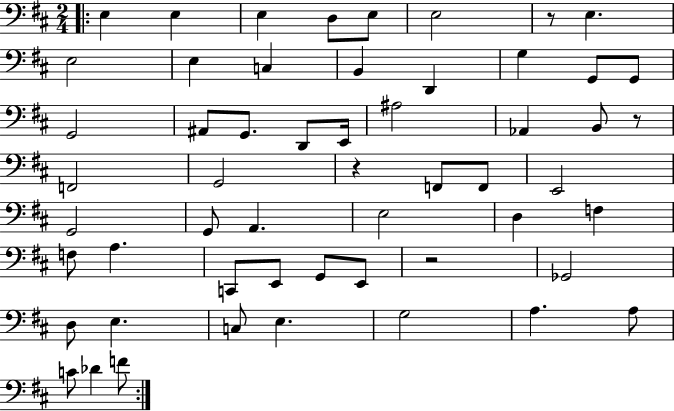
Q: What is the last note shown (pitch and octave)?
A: F4